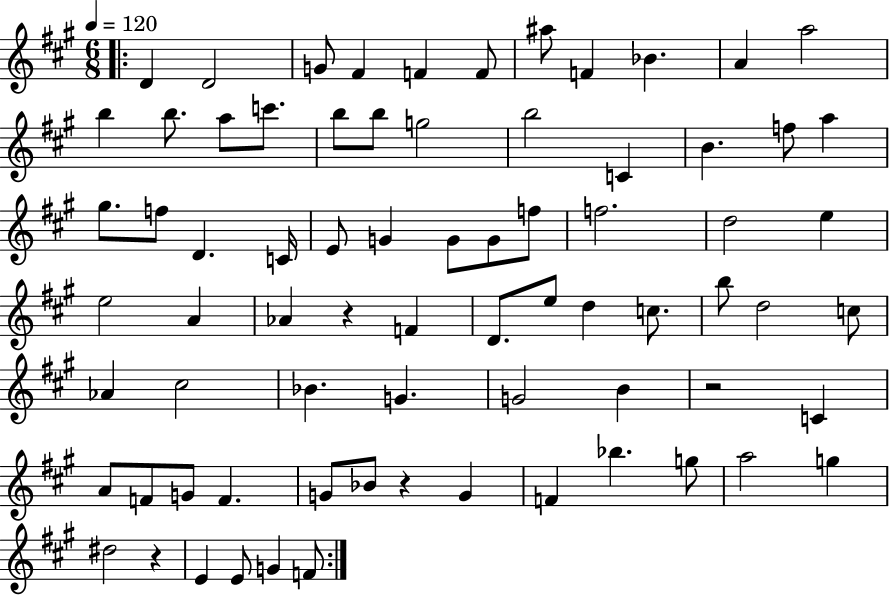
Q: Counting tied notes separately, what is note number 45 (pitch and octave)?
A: D5